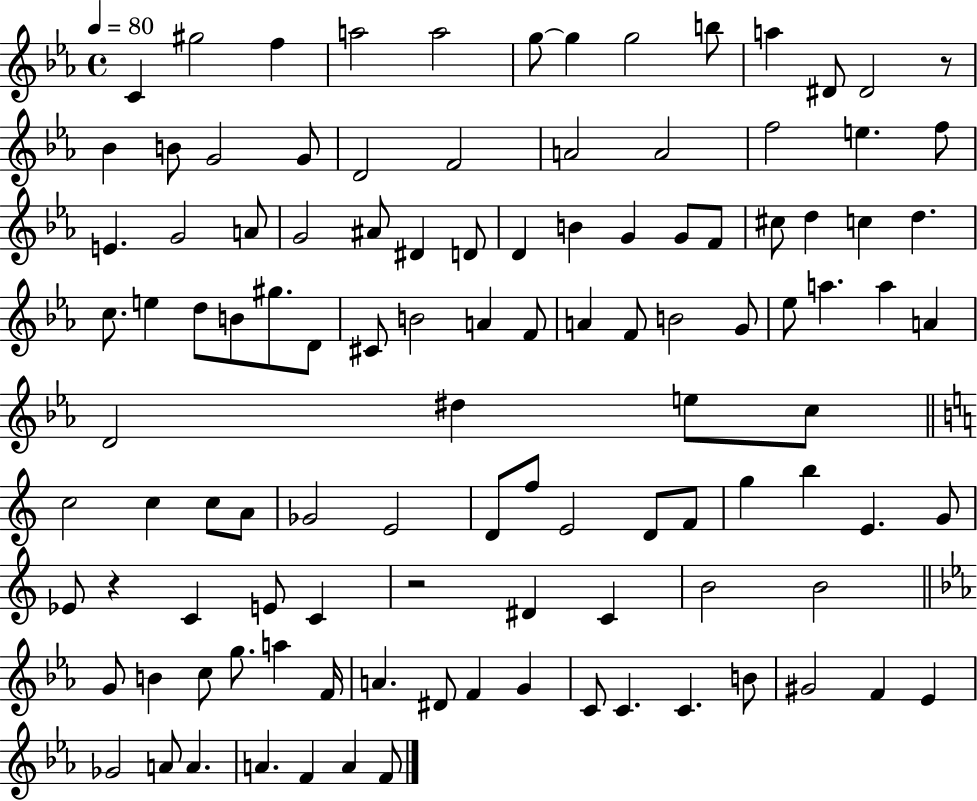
{
  \clef treble
  \time 4/4
  \defaultTimeSignature
  \key ees \major
  \tempo 4 = 80
  c'4 gis''2 f''4 | a''2 a''2 | g''8~ g''4 g''2 b''8 | a''4 dis'8 dis'2 r8 | \break bes'4 b'8 g'2 g'8 | d'2 f'2 | a'2 a'2 | f''2 e''4. f''8 | \break e'4. g'2 a'8 | g'2 ais'8 dis'4 d'8 | d'4 b'4 g'4 g'8 f'8 | cis''8 d''4 c''4 d''4. | \break c''8. e''4 d''8 b'8 gis''8. d'8 | cis'8 b'2 a'4 f'8 | a'4 f'8 b'2 g'8 | ees''8 a''4. a''4 a'4 | \break d'2 dis''4 e''8 c''8 | \bar "||" \break \key c \major c''2 c''4 c''8 a'8 | ges'2 e'2 | d'8 f''8 e'2 d'8 f'8 | g''4 b''4 e'4. g'8 | \break ees'8 r4 c'4 e'8 c'4 | r2 dis'4 c'4 | b'2 b'2 | \bar "||" \break \key ees \major g'8 b'4 c''8 g''8. a''4 f'16 | a'4. dis'8 f'4 g'4 | c'8 c'4. c'4. b'8 | gis'2 f'4 ees'4 | \break ges'2 a'8 a'4. | a'4. f'4 a'4 f'8 | \bar "|."
}